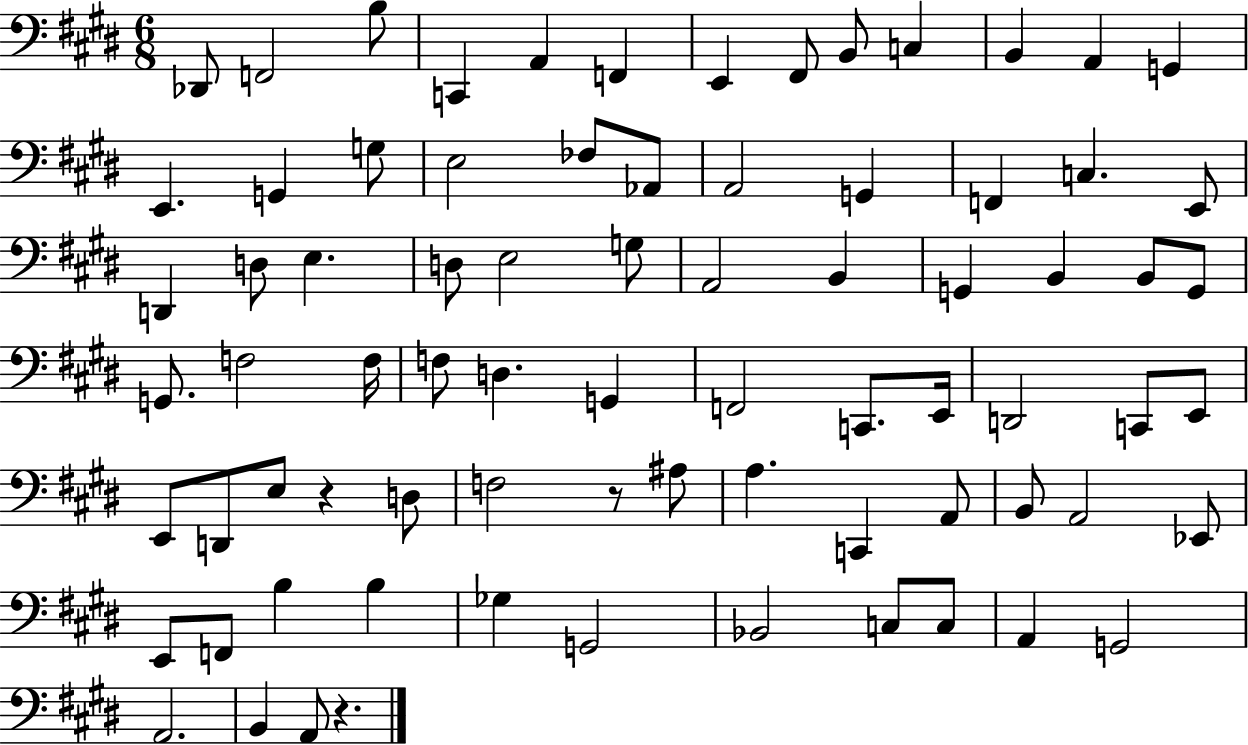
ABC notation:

X:1
T:
M:6/8
L:1/8
K:E clef=bass
_D,, =F,,4 B, | =C,,2 A,,2 =F,,2 | E,,2 F,, B,, =C,2 | B,,2 A,,2 =G,,2 |
E,,3 =G,,2 =G, | E,4 _F, _A,, | A,,4 =G,,2 | =F,,2 =C,3 E,, |
=D,,2 =D, E,3 | =D, E,4 =G, | A,,4 B,,2 | =G,,2 B,,2 B,, =G,, |
=G,,3/2 =F,4 =F,/2 | =F, =D,3 =G,,2 | =F,,4 =C,,3/2 E,,/2 | =D,,4 =C,, E,, |
E,, =D,, E, z2 =D, | =F,4 z ^A, | A,3 =C,,2 A,, | B,, A,,4 _E,, |
E,, =F,, B,2 B,2 | _G,2 =G,,4 | _B,,4 =C, =C, | A,,2 =G,,4 |
A,,6 | B,,2 A,, z3 |]